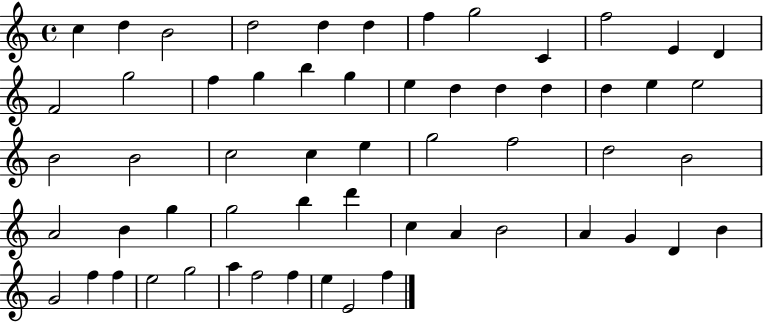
C5/q D5/q B4/h D5/h D5/q D5/q F5/q G5/h C4/q F5/h E4/q D4/q F4/h G5/h F5/q G5/q B5/q G5/q E5/q D5/q D5/q D5/q D5/q E5/q E5/h B4/h B4/h C5/h C5/q E5/q G5/h F5/h D5/h B4/h A4/h B4/q G5/q G5/h B5/q D6/q C5/q A4/q B4/h A4/q G4/q D4/q B4/q G4/h F5/q F5/q E5/h G5/h A5/q F5/h F5/q E5/q E4/h F5/q